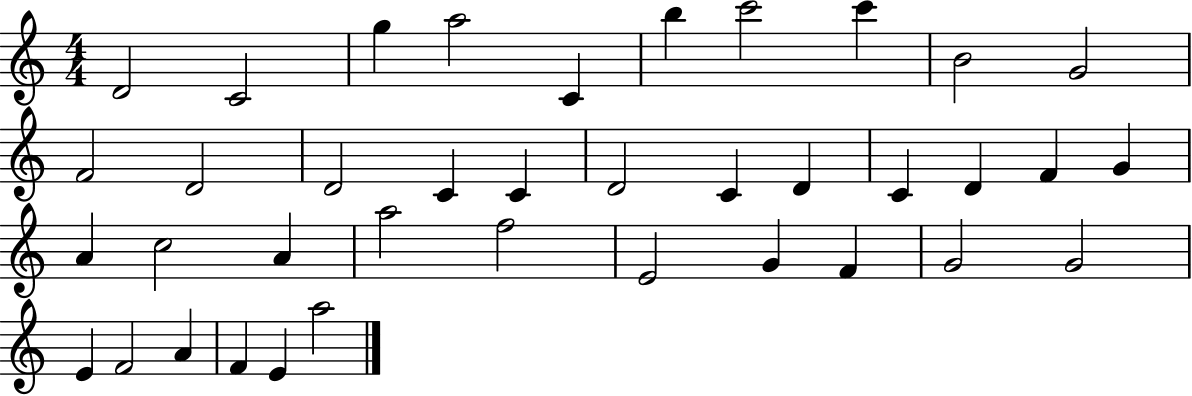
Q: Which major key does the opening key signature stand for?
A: C major